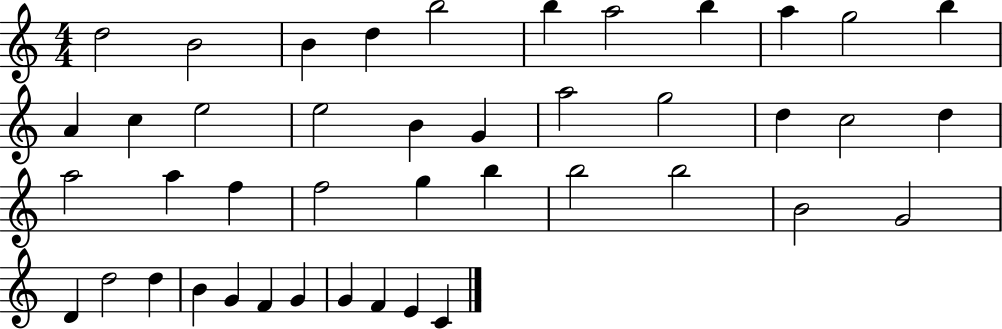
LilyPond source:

{
  \clef treble
  \numericTimeSignature
  \time 4/4
  \key c \major
  d''2 b'2 | b'4 d''4 b''2 | b''4 a''2 b''4 | a''4 g''2 b''4 | \break a'4 c''4 e''2 | e''2 b'4 g'4 | a''2 g''2 | d''4 c''2 d''4 | \break a''2 a''4 f''4 | f''2 g''4 b''4 | b''2 b''2 | b'2 g'2 | \break d'4 d''2 d''4 | b'4 g'4 f'4 g'4 | g'4 f'4 e'4 c'4 | \bar "|."
}